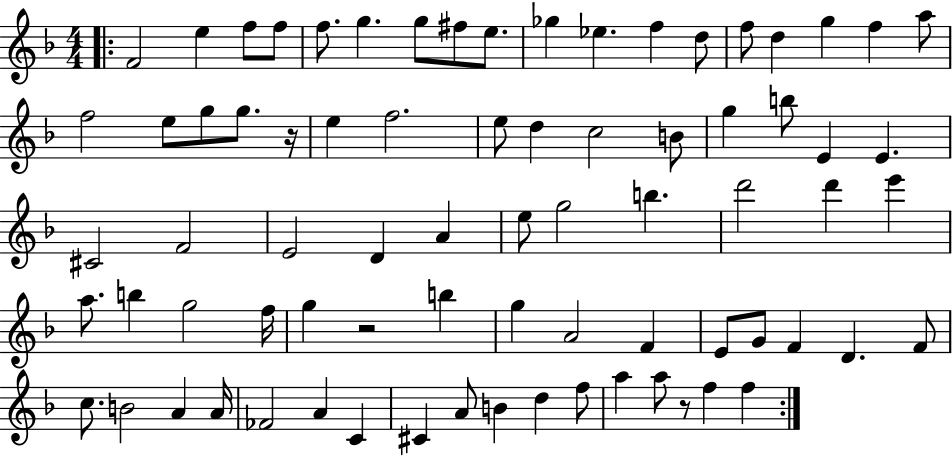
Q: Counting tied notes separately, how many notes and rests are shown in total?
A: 76